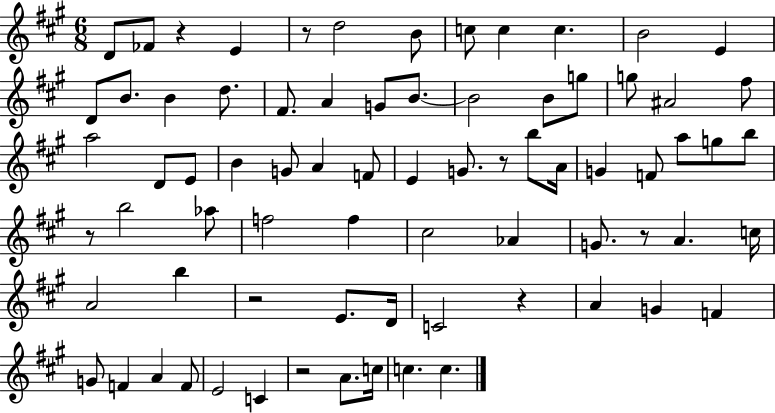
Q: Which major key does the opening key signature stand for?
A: A major